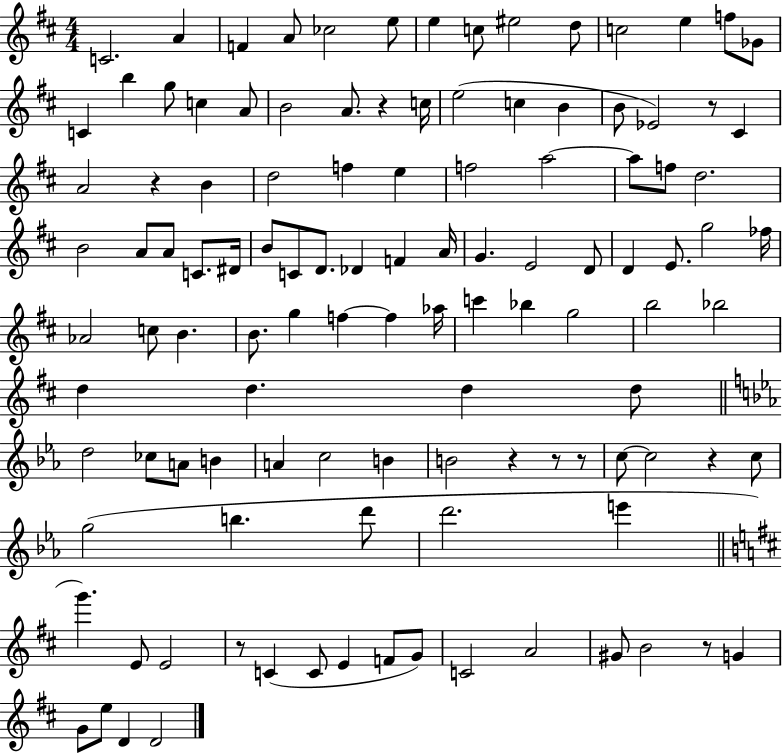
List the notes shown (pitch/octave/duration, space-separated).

C4/h. A4/q F4/q A4/e Cb5/h E5/e E5/q C5/e E#5/h D5/e C5/h E5/q F5/e Gb4/e C4/q B5/q G5/e C5/q A4/e B4/h A4/e. R/q C5/s E5/h C5/q B4/q B4/e Eb4/h R/e C#4/q A4/h R/q B4/q D5/h F5/q E5/q F5/h A5/h A5/e F5/e D5/h. B4/h A4/e A4/e C4/e. D#4/s B4/e C4/e D4/e. Db4/q F4/q A4/s G4/q. E4/h D4/e D4/q E4/e. G5/h Fb5/s Ab4/h C5/e B4/q. B4/e. G5/q F5/q F5/q Ab5/s C6/q Bb5/q G5/h B5/h Bb5/h D5/q D5/q. D5/q D5/e D5/h Cb5/e A4/e B4/q A4/q C5/h B4/q B4/h R/q R/e R/e C5/e C5/h R/q C5/e G5/h B5/q. D6/e D6/h. E6/q G6/q. E4/e E4/h R/e C4/q C4/e E4/q F4/e G4/e C4/h A4/h G#4/e B4/h R/e G4/q G4/e E5/e D4/q D4/h